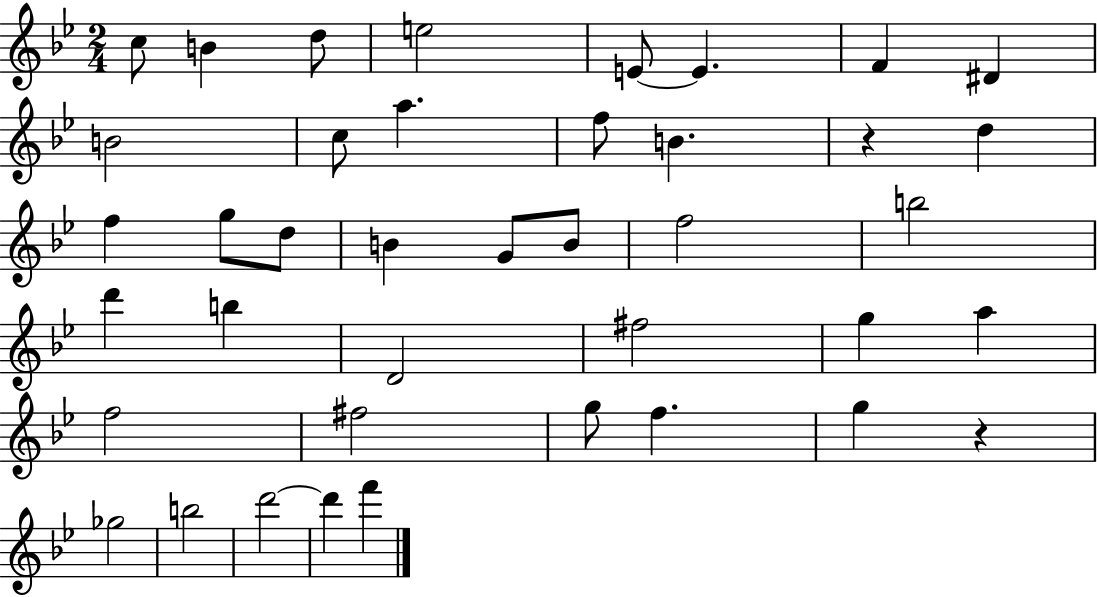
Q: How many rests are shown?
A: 2